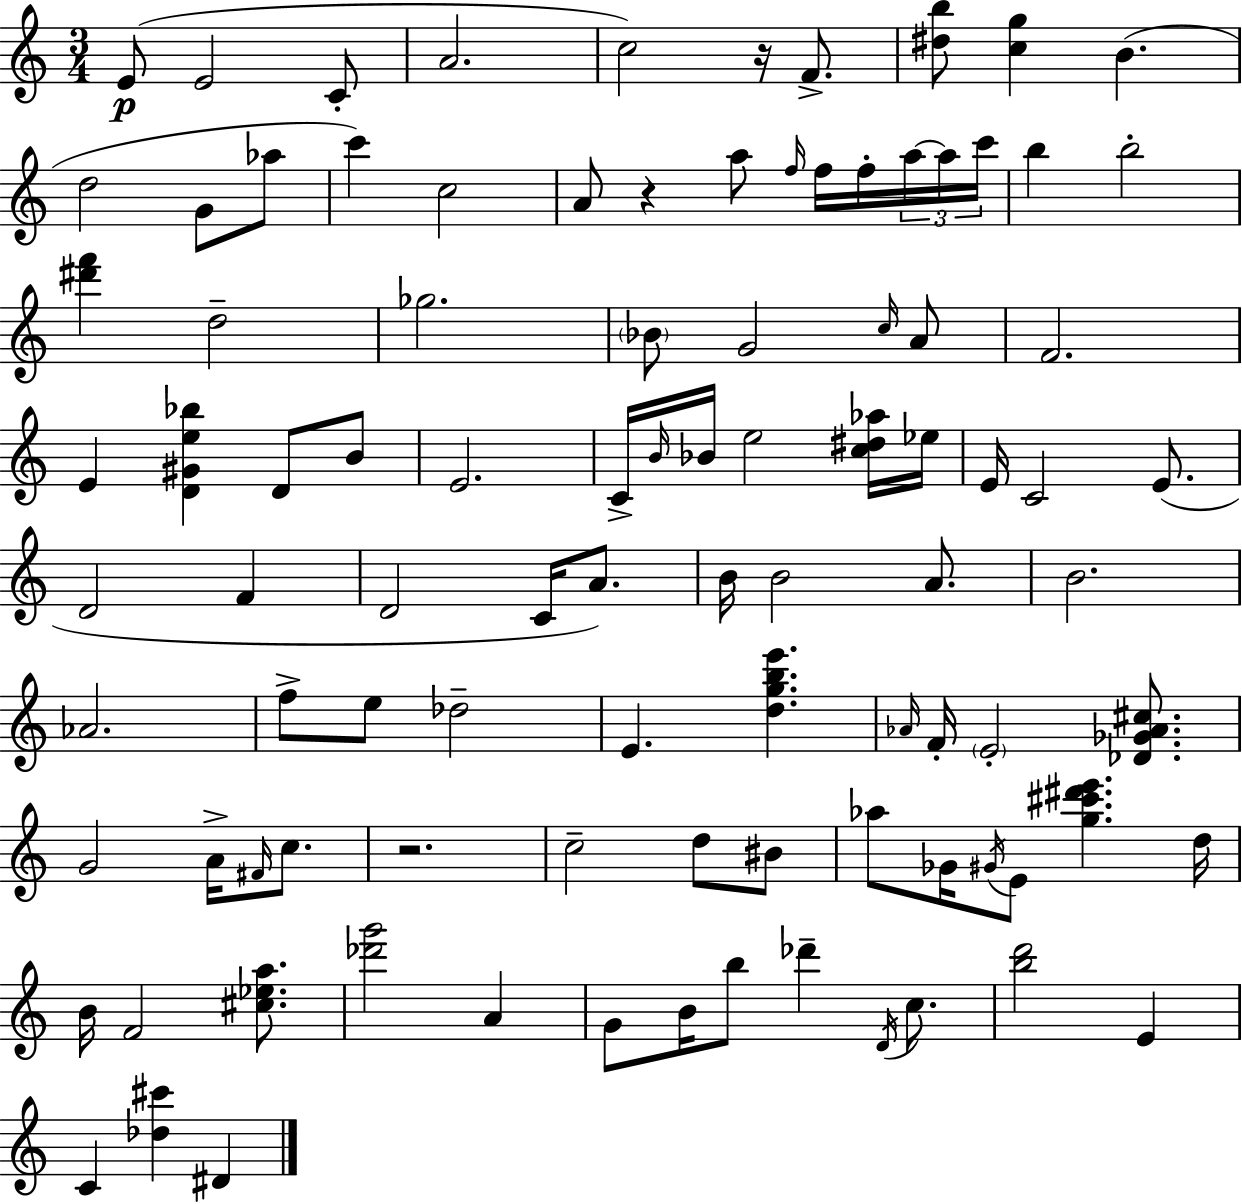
X:1
T:
M:3/4
L:1/8
K:C
(!p!E E4 .C | A6 | c4) z/2 !accent!F3/2 | [^db] [cg]2 (B3 |
d4 G _a | c'2) c4 | A z2 a {f/2} f/2 .f/2 (3a/2- a/2 c'/2 | b2 .b4 |
[^d'f']2 !tenuto!=d4 | _g6 | _B G4 {c/2} A | F6 |
E2 [D^Ge_b]2 D =B | E6 | !accent!C/2 {B/2} _B/2 e4 [c^d_a]/2 _e/2 | E/2 C4 (E3/2 |
D4 F2 | D4 C/2 A3/2) | B/2 B4 A3/2 | B6 |
_A6 | !accent!f e !tenuto!_d4 | E3 [dgbe']3 | {_A/2} .F/2 .E4 [_D_G_A^c]3/2 |
G4 !accent!A/2 {^F/2} c3/2 | z6 | !tenuto!c4 d ^B | _a _G/2 {/^G/2} E [=g^c'^d'e']3 =d/2 |
B/2 F4 [^c_ea]3/2 | [_d'g']4 A2 | G B/2 b !tenuto!_d'2 {/=D/2} c3/2 | [bd']4 E2 |
C2 [_d^c']2 ^D2 |]